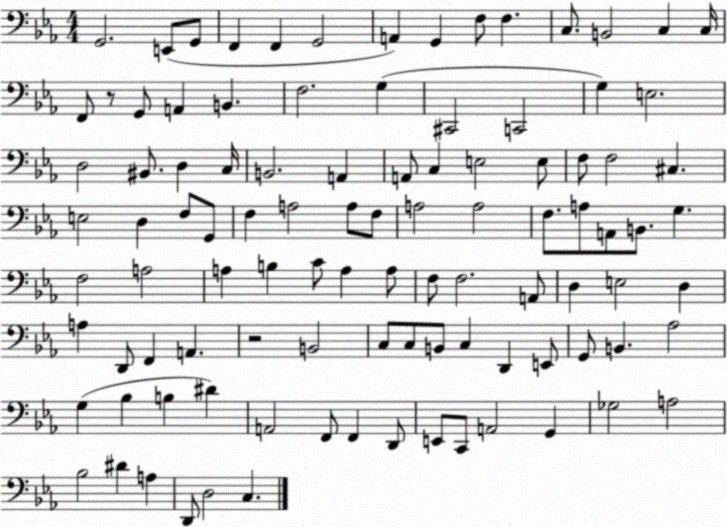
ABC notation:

X:1
T:
M:4/4
L:1/8
K:Eb clef=bass
G,,6 (=E,, G,, | F,,2 F,,2 G,,4 | =A,,2) G,,2 F, F,3 | C,3/2 =B,,4 C,2 C,/2 |
F,, z G,, =A,,2 =B,,3 | F,6 (G,2 | ^C,,4 =C,,4 | G,2) =E,6 |
D,4 ^B,,3/2 D,2 C,/2 | =B,,6 =A,,2 | =A,, C,2 =E,4 =E, | F, F,4 ^C,3 |
=E,4 D,2 F, G,, | F,2 =A,4 =A, F, | =A,4 =A,4 | F,3/2 =A, =A,, =B,,3/2 G,3 |
F,4 =A,4 | =A,2 =B,2 C =A,2 =A, | F, F,6 =A,, | D,2 =E,4 D,2 |
=A,2 D,, F,,2 =A,,3 | z4 =B,,4 | C, C, =B,, C,2 D,,2 =E,, | G,, =B,,3 A,4 |
(G,2 B,2 =B,2 ^D2) | =A,,4 F,, F,,2 D,, | =E,, C,, =A,,4 G,,2 | _G,4 =A,4 |
B,4 ^D2 =A,2 | D,, D,4 C,3 |]